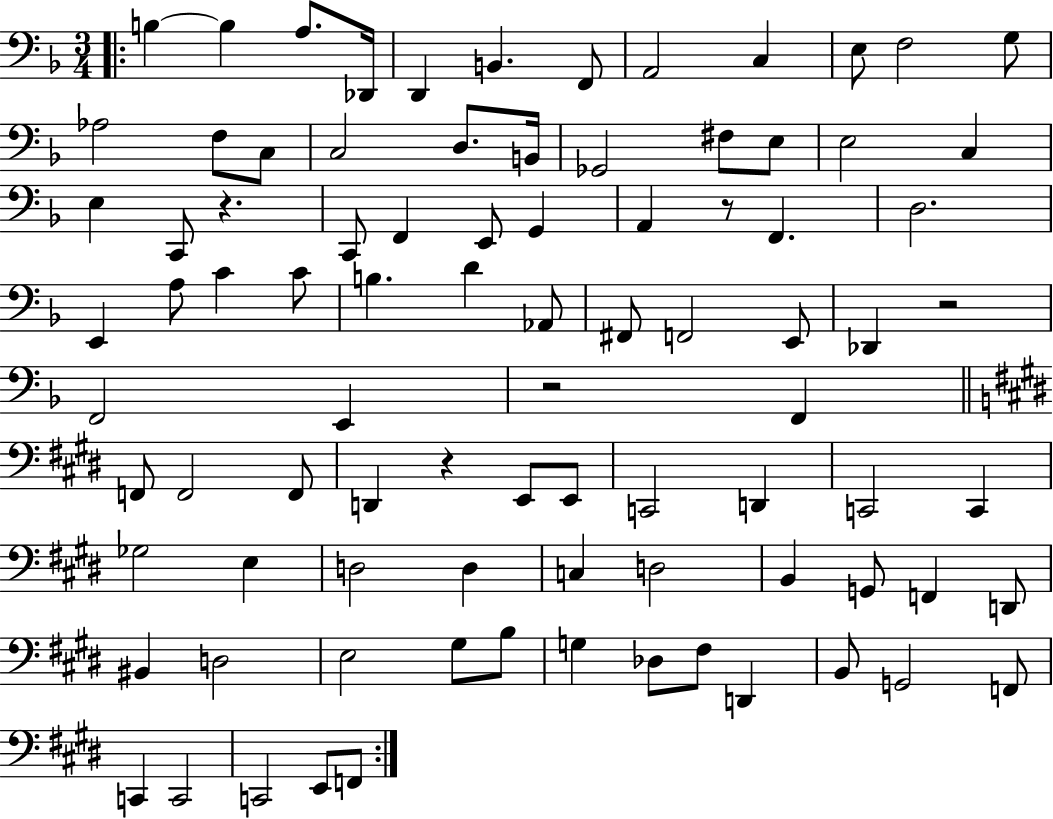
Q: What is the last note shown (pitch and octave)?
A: F2